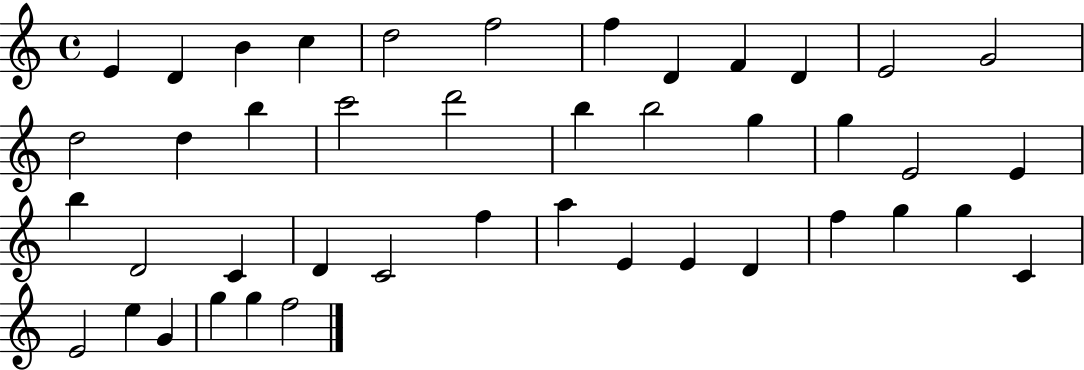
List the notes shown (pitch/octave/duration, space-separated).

E4/q D4/q B4/q C5/q D5/h F5/h F5/q D4/q F4/q D4/q E4/h G4/h D5/h D5/q B5/q C6/h D6/h B5/q B5/h G5/q G5/q E4/h E4/q B5/q D4/h C4/q D4/q C4/h F5/q A5/q E4/q E4/q D4/q F5/q G5/q G5/q C4/q E4/h E5/q G4/q G5/q G5/q F5/h